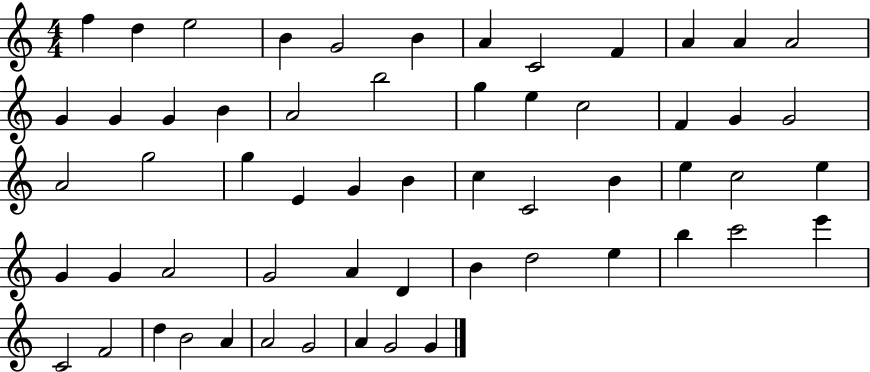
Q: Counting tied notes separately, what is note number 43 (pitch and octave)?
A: B4